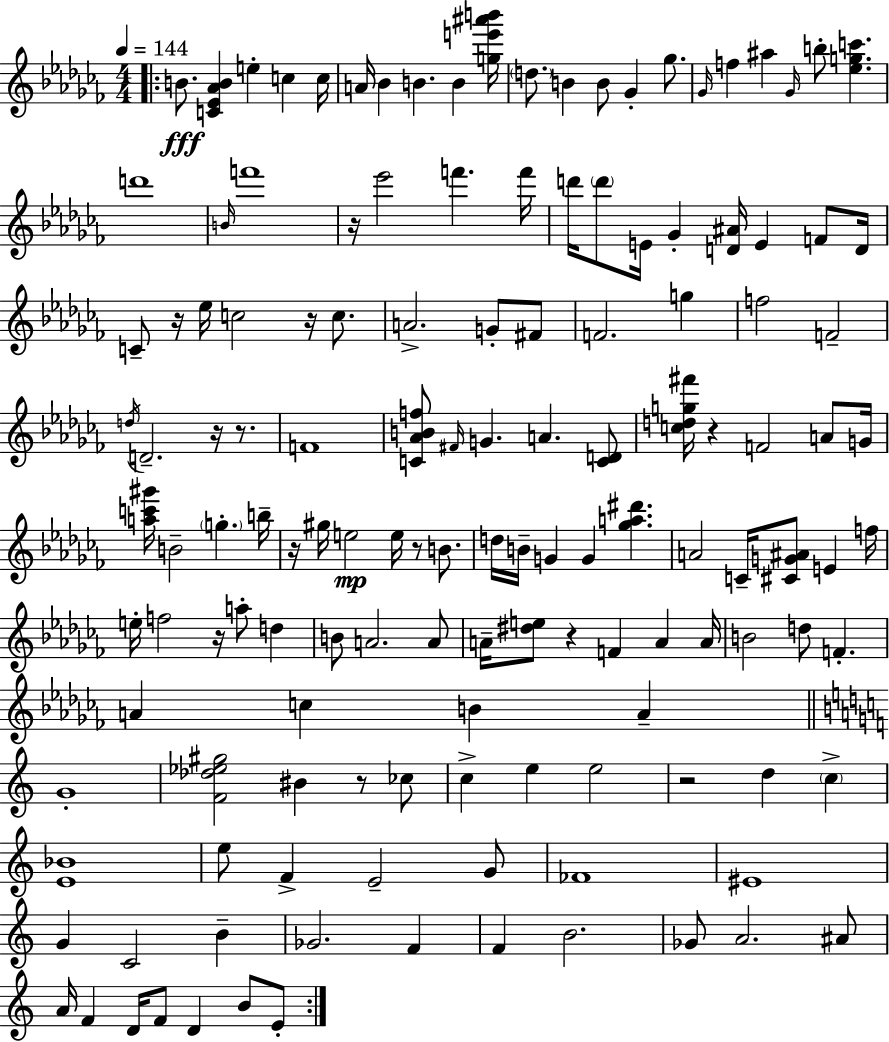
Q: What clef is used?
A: treble